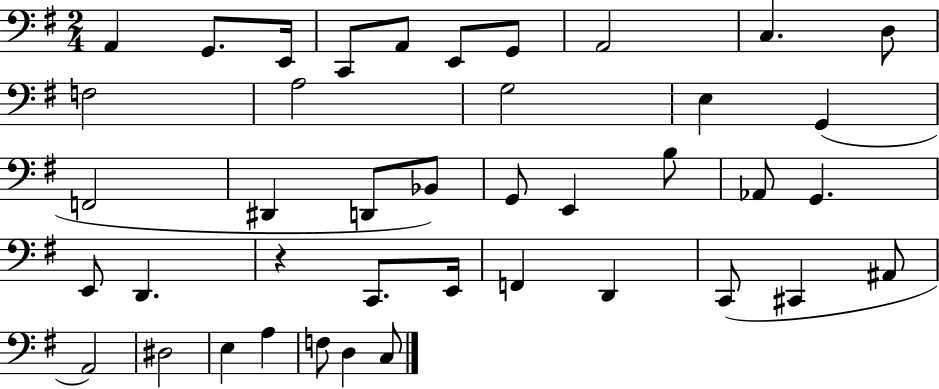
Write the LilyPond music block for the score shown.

{
  \clef bass
  \numericTimeSignature
  \time 2/4
  \key g \major
  a,4 g,8. e,16 | c,8 a,8 e,8 g,8 | a,2 | c4. d8 | \break f2 | a2 | g2 | e4 g,4( | \break f,2 | dis,4 d,8 bes,8) | g,8 e,4 b8 | aes,8 g,4. | \break e,8 d,4. | r4 c,8. e,16 | f,4 d,4 | c,8( cis,4 ais,8 | \break a,2) | dis2 | e4 a4 | f8 d4 c8 | \break \bar "|."
}